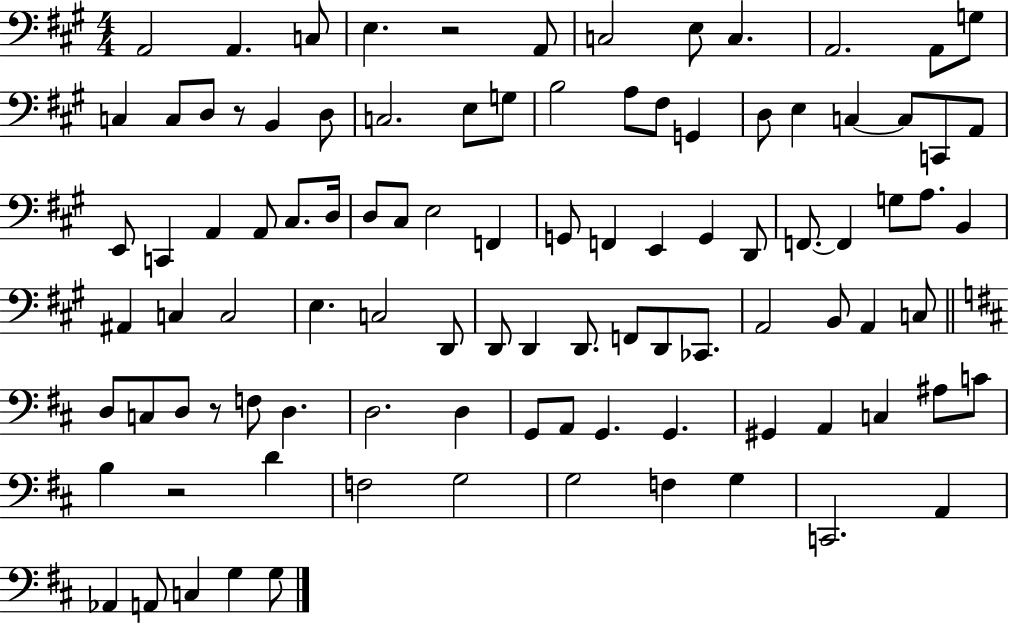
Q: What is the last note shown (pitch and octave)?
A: G3